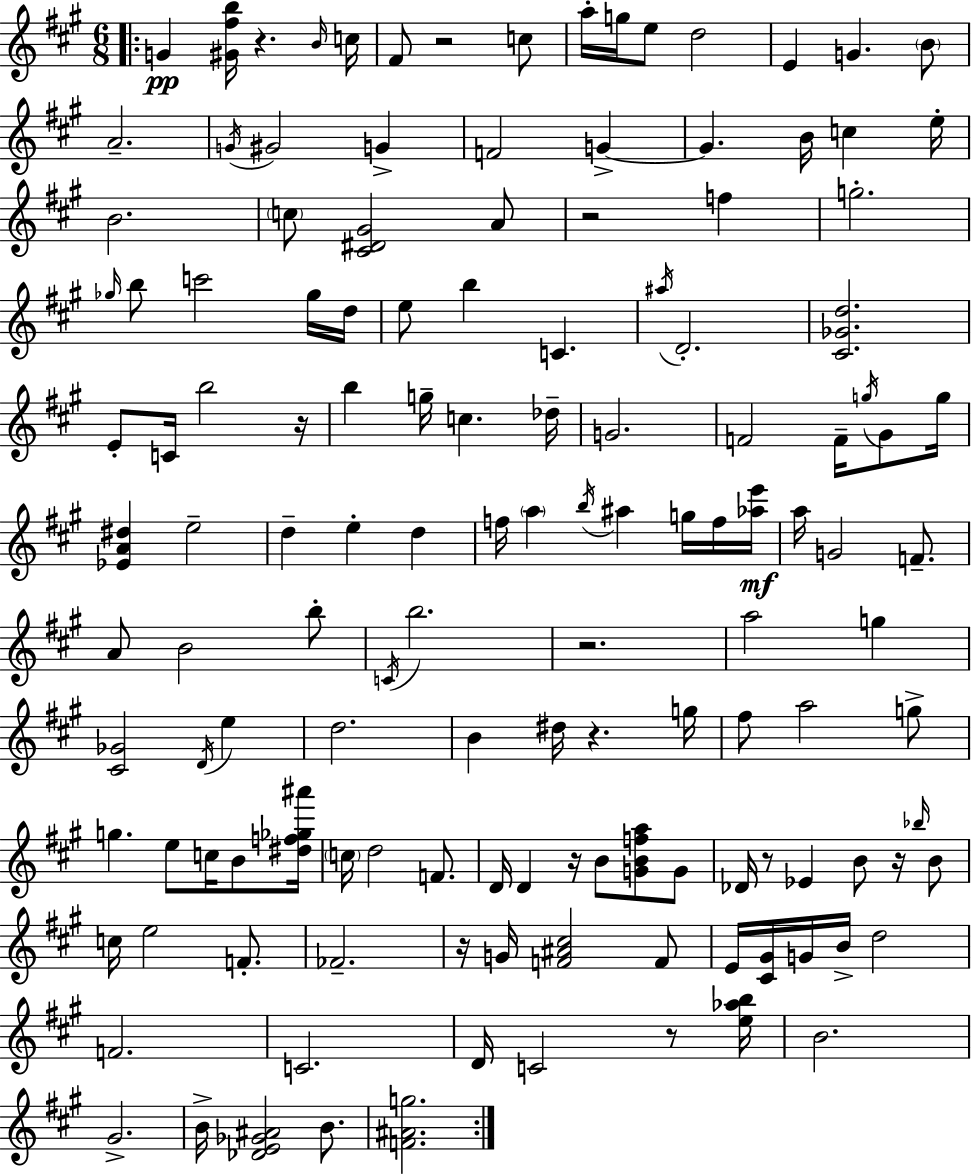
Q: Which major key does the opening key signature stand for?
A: A major